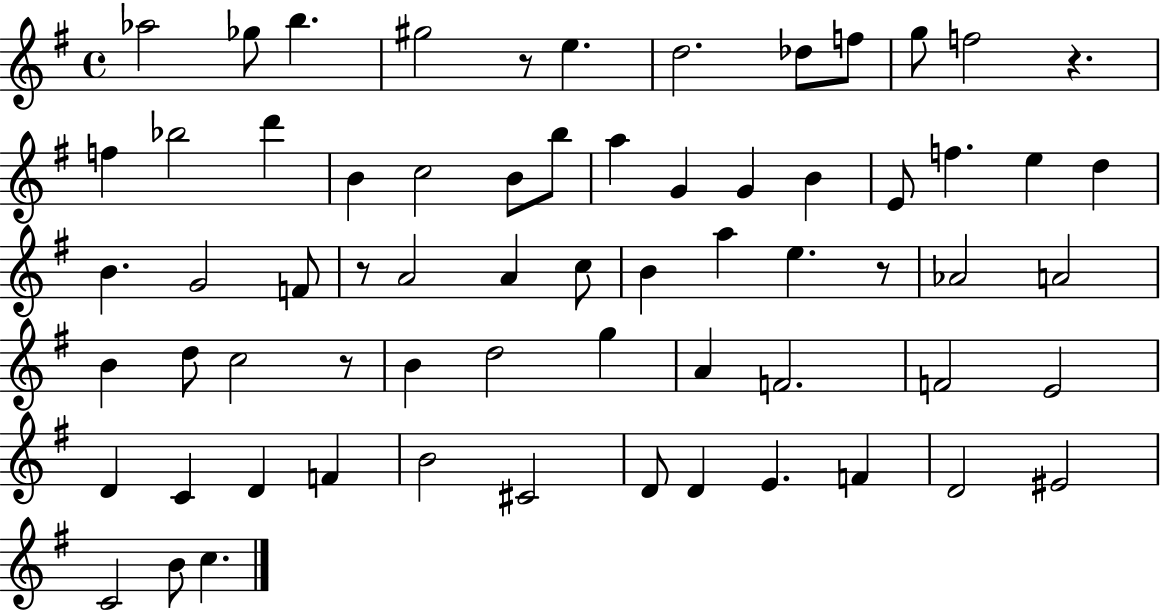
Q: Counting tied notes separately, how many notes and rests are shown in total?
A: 66